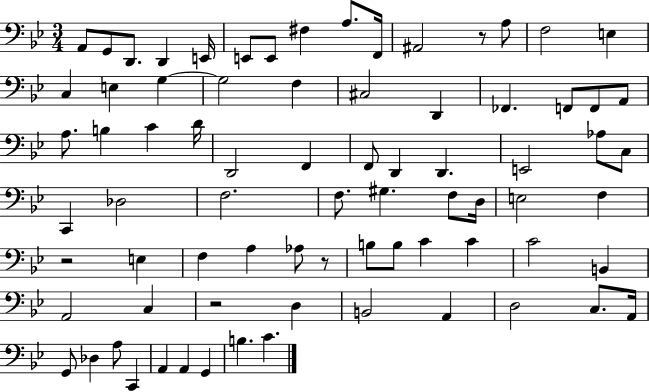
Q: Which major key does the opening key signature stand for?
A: Bb major